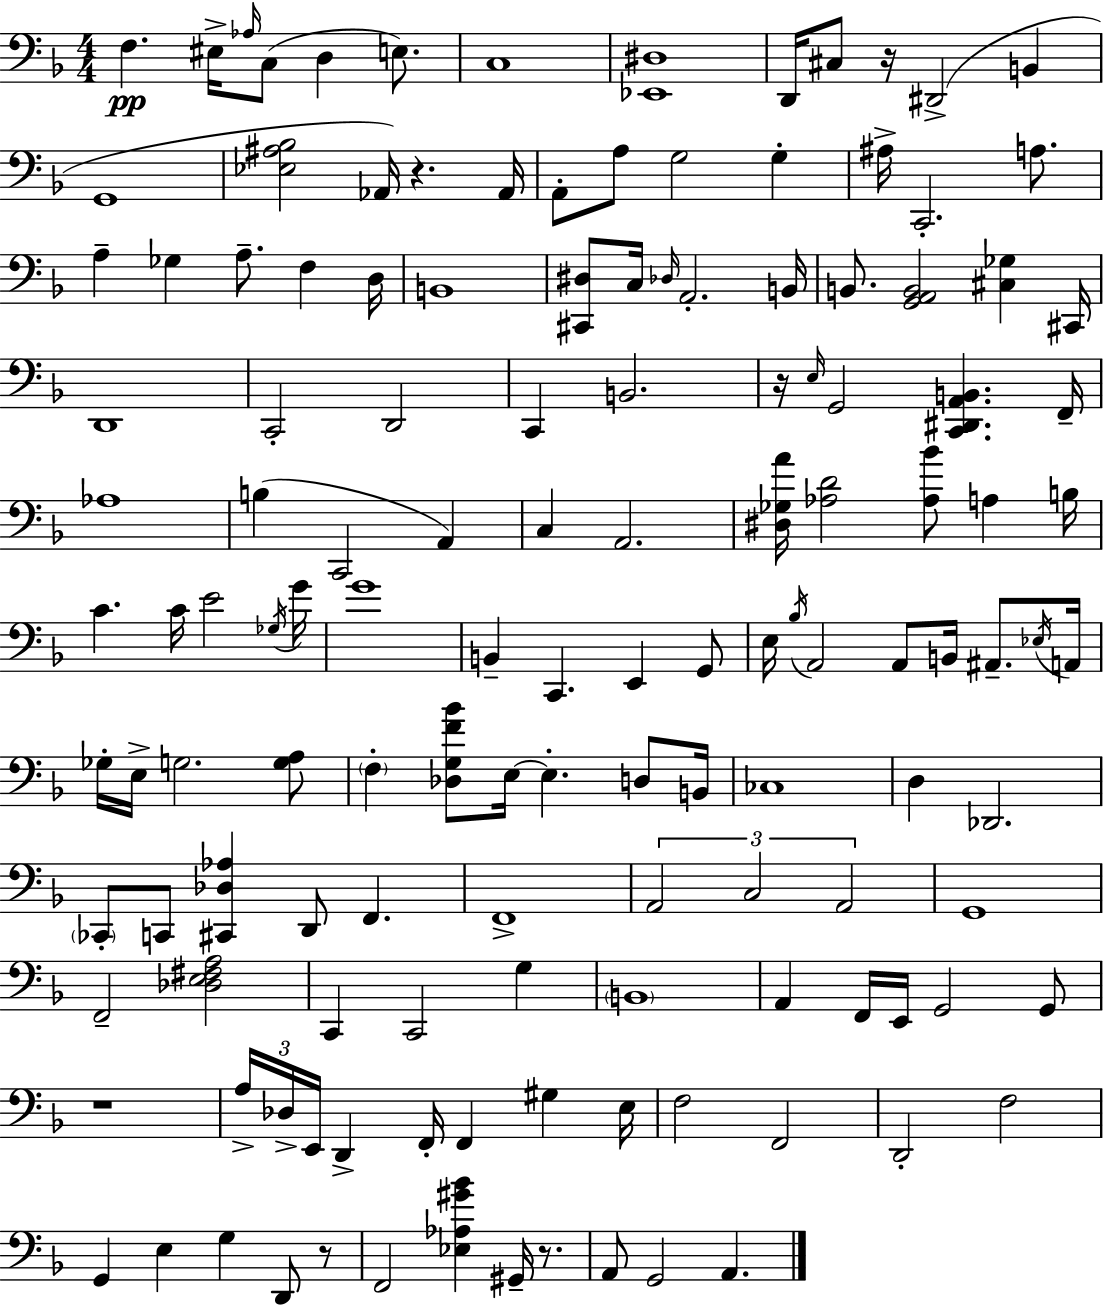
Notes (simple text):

F3/q. E#3/s {Ab3/s} C3/e D3/q E3/e. C3/w [Eb2,D#3]/w D2/s C#3/e R/s D#2/h B2/q G2/w [Eb3,A#3,Bb3]/h Ab2/s R/q. Ab2/s A2/e A3/e G3/h G3/q A#3/s C2/h. A3/e. A3/q Gb3/q A3/e. F3/q D3/s B2/w [C#2,D#3]/e C3/s {Db3/s} A2/h. B2/s B2/e. [G2,A2,B2]/h [C#3,Gb3]/q C#2/s D2/w C2/h D2/h C2/q B2/h. R/s {E3/s} G2/h [C2,D#2,A2,B2]/q. F2/s Ab3/w B3/q C2/h A2/q C3/q A2/h. [D#3,Gb3,A4]/s [Ab3,D4]/h [Ab3,Bb4]/e A3/q B3/s C4/q. C4/s E4/h {Gb3/s} G4/s G4/w B2/q C2/q. E2/q G2/e E3/s {Bb3/s} A2/h A2/e B2/s A#2/e. {Eb3/s} A2/s Gb3/s E3/s G3/h. [G3,A3]/e F3/q [Db3,G3,F4,Bb4]/e E3/s E3/q. D3/e B2/s Cb3/w D3/q Db2/h. Cb2/e C2/e [C#2,Db3,Ab3]/q D2/e F2/q. F2/w 3(A2/h C3/h A2/h) G2/w F2/h [Db3,E3,F#3,A3]/h C2/q C2/h G3/q B2/w A2/q F2/s E2/s G2/h G2/e R/w 3(A3/s Db3/s E2/s) D2/q F2/s F2/q G#3/q E3/s F3/h F2/h D2/h F3/h G2/q E3/q G3/q D2/e R/e F2/h [Eb3,Ab3,G#4,Bb4]/q G#2/s R/e. A2/e G2/h A2/q.